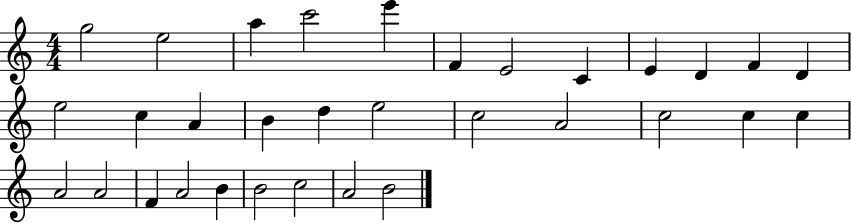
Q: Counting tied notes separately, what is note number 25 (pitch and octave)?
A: A4